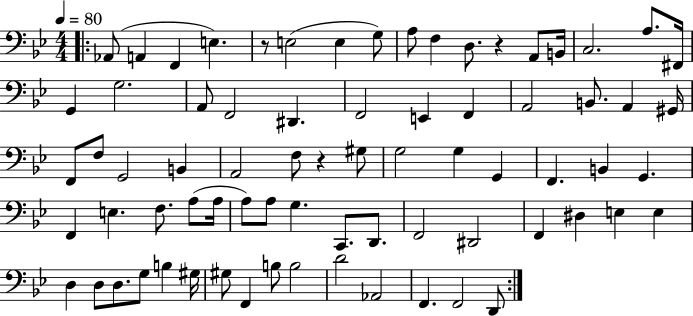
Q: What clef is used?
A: bass